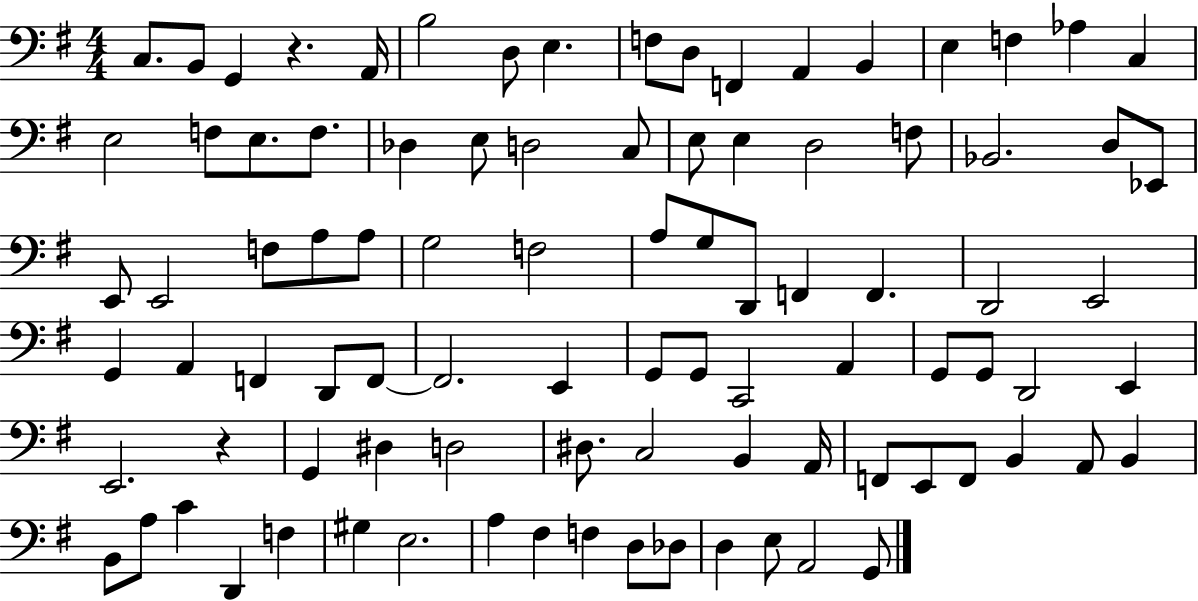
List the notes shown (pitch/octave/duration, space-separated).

C3/e. B2/e G2/q R/q. A2/s B3/h D3/e E3/q. F3/e D3/e F2/q A2/q B2/q E3/q F3/q Ab3/q C3/q E3/h F3/e E3/e. F3/e. Db3/q E3/e D3/h C3/e E3/e E3/q D3/h F3/e Bb2/h. D3/e Eb2/e E2/e E2/h F3/e A3/e A3/e G3/h F3/h A3/e G3/e D2/e F2/q F2/q. D2/h E2/h G2/q A2/q F2/q D2/e F2/e F2/h. E2/q G2/e G2/e C2/h A2/q G2/e G2/e D2/h E2/q E2/h. R/q G2/q D#3/q D3/h D#3/e. C3/h B2/q A2/s F2/e E2/e F2/e B2/q A2/e B2/q B2/e A3/e C4/q D2/q F3/q G#3/q E3/h. A3/q F#3/q F3/q D3/e Db3/e D3/q E3/e A2/h G2/e